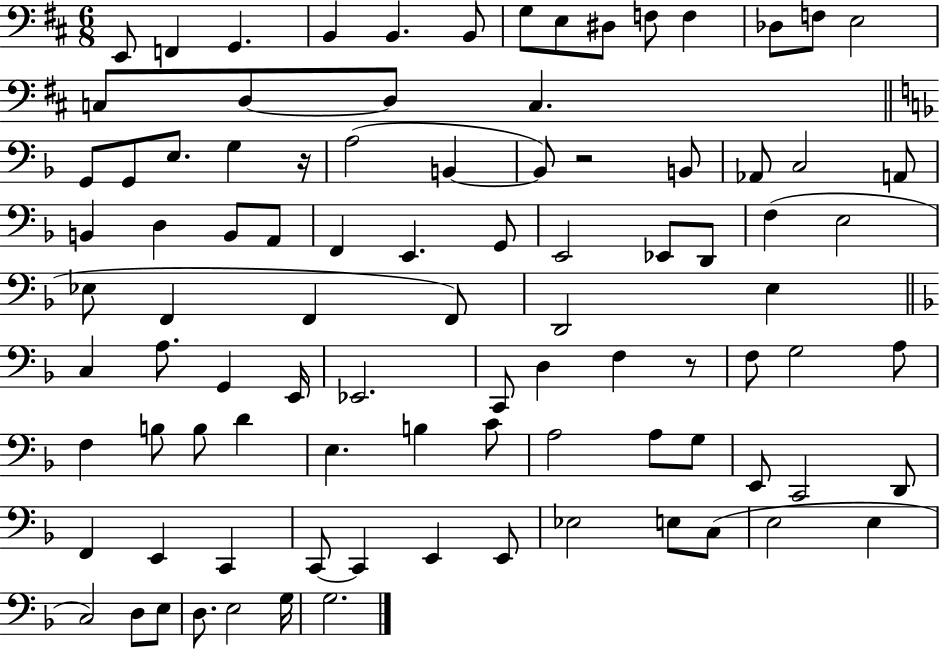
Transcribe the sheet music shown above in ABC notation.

X:1
T:
M:6/8
L:1/8
K:D clef=bass
E,, =F,,2 G,,3 | B,,2 B,,3 B,, | G, E, ^D, =F, =F,2 | _D, =F, E,4 |
=C, D,- D, =C,3 ||
K:F clef=bass
G,, G,, E,3/2 G,2 z/2 | (A,4 =B,,2- | =B,,) z4 =B,, | _A,, C,4 =A,, |
=B,,2 D,2 =B,, A,, | F,,2 E,,3 G,, | E,,4 _E,, D,, | (F,2 E,4 |
_E, F,,2 F,,2 F,,) | D,,4 E,2 ||
K:F clef=bass
C,2 A,3/2 G,,2 E,,/2 | _E,,6 | C,, D,2 F,2 z | F, G,4 A, |
F,2 =B, =B, D2 | E,3 =B,2 C | A,4 A, G, | E,, C,,4 D,, |
F,,2 E,,2 C,,2 | C,,- C,,2 E,,2 E,, | _E,4 =E, (C, | E,4 E,2 |
C,4) D, E, | D,3/2 E,4 G,/2 | G,6 |]